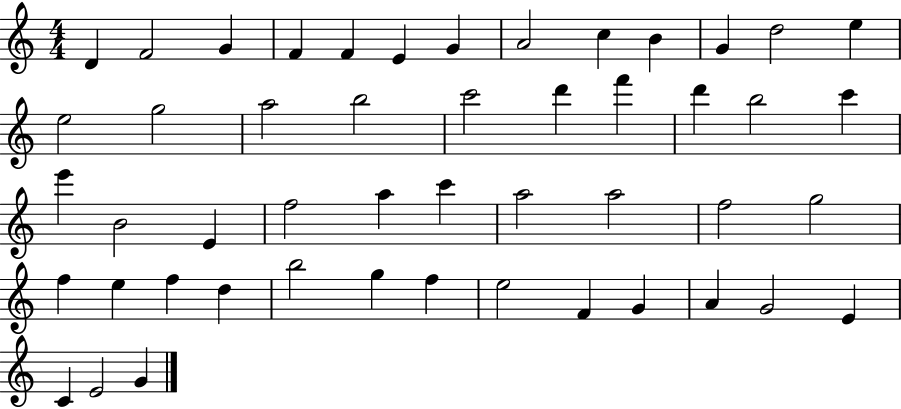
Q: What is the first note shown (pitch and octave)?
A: D4